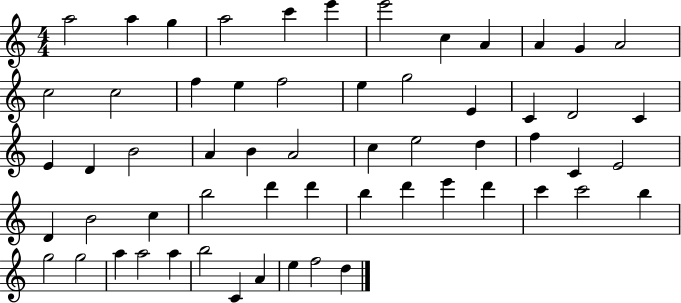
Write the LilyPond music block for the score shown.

{
  \clef treble
  \numericTimeSignature
  \time 4/4
  \key c \major
  a''2 a''4 g''4 | a''2 c'''4 e'''4 | e'''2 c''4 a'4 | a'4 g'4 a'2 | \break c''2 c''2 | f''4 e''4 f''2 | e''4 g''2 e'4 | c'4 d'2 c'4 | \break e'4 d'4 b'2 | a'4 b'4 a'2 | c''4 e''2 d''4 | f''4 c'4 e'2 | \break d'4 b'2 c''4 | b''2 d'''4 d'''4 | b''4 d'''4 e'''4 d'''4 | c'''4 c'''2 b''4 | \break g''2 g''2 | a''4 a''2 a''4 | b''2 c'4 a'4 | e''4 f''2 d''4 | \break \bar "|."
}